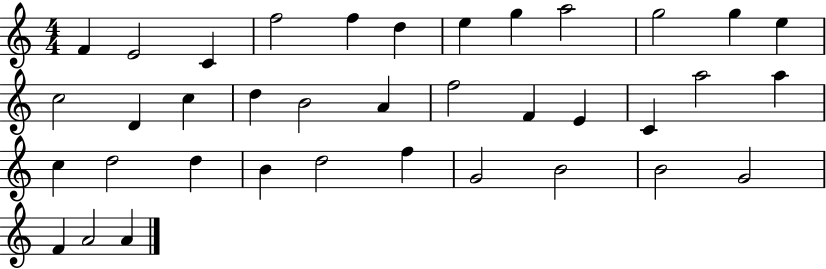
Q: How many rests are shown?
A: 0